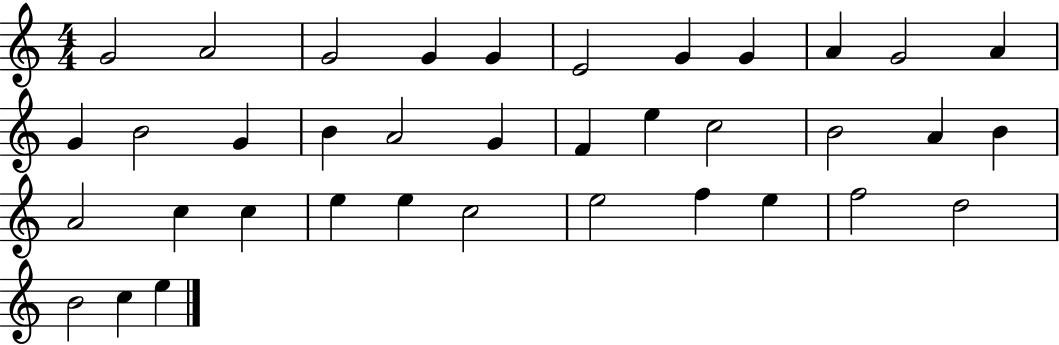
X:1
T:
M:4/4
L:1/8
K:C
G4 A4 | G4 G2 G2 | E4 G2 G2 | A2 G4 A2 |
G2 B4 G2 | B2 A4 G2 | F2 e2 c4 | B4 A2 B2 |
A4 c2 c2 | e2 e2 c4 | e4 f2 e2 | f4 d4 |
B4 c2 e2 |]